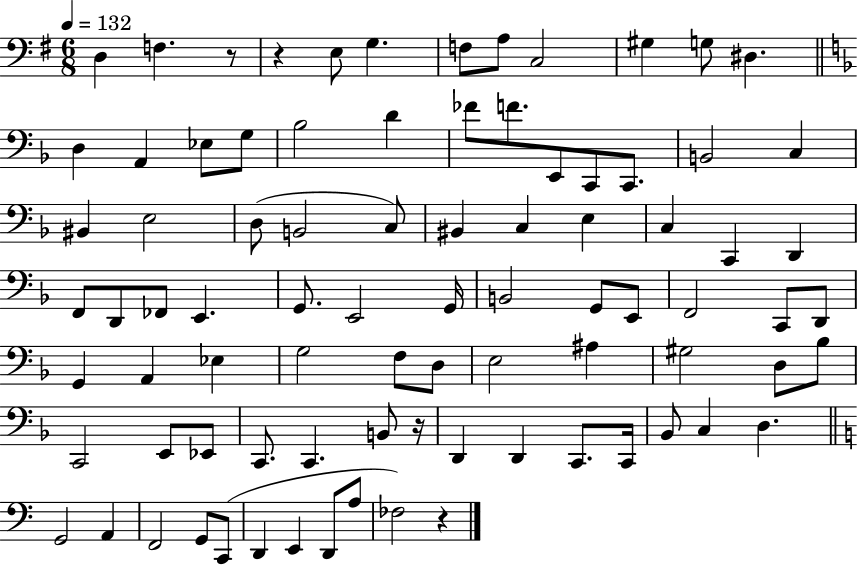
D3/q F3/q. R/e R/q E3/e G3/q. F3/e A3/e C3/h G#3/q G3/e D#3/q. D3/q A2/q Eb3/e G3/e Bb3/h D4/q Fb4/e F4/e. E2/e C2/e C2/e. B2/h C3/q B#2/q E3/h D3/e B2/h C3/e B#2/q C3/q E3/q C3/q C2/q D2/q F2/e D2/e Fb2/e E2/q. G2/e. E2/h G2/s B2/h G2/e E2/e F2/h C2/e D2/e G2/q A2/q Eb3/q G3/h F3/e D3/e E3/h A#3/q G#3/h D3/e Bb3/e C2/h E2/e Eb2/e C2/e. C2/q. B2/e R/s D2/q D2/q C2/e. C2/s Bb2/e C3/q D3/q. G2/h A2/q F2/h G2/e C2/e D2/q E2/q D2/e A3/e Fb3/h R/q